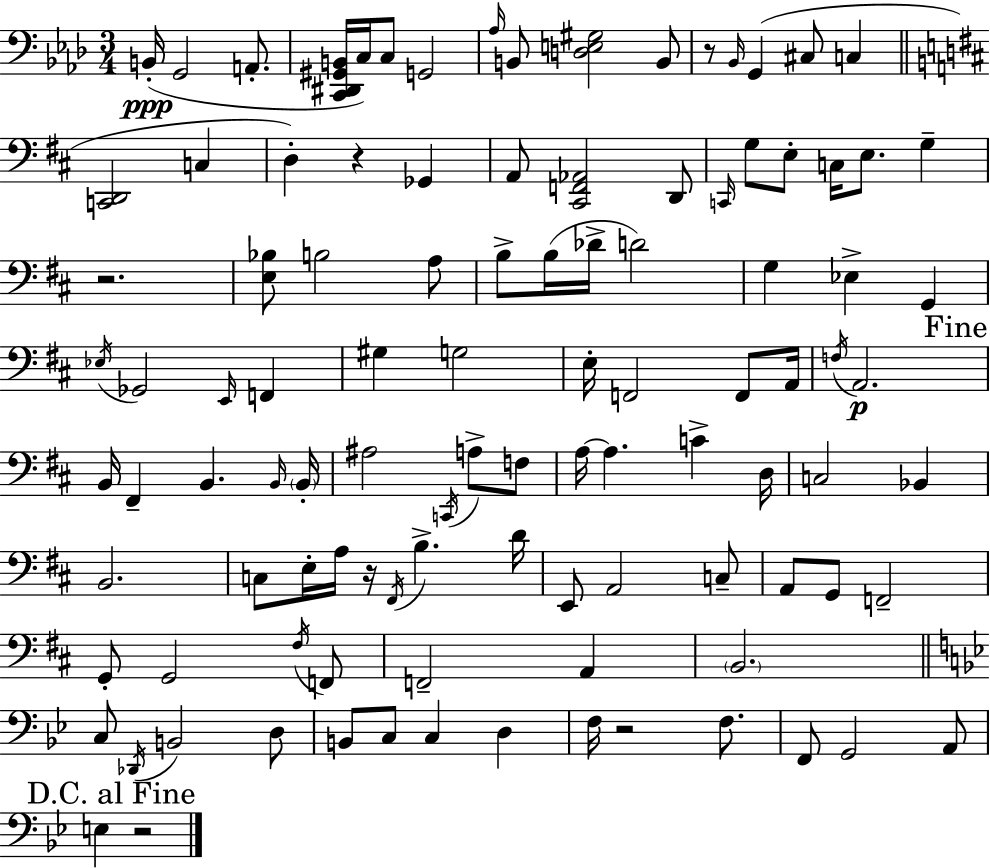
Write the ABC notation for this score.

X:1
T:
M:3/4
L:1/8
K:Ab clef=bass
(!ppp!.=B,,/2 G,,4 .=A,,3/2 | [C,,^D,,^G,,=B,,]/2 C,/2) C, =G,,4 | {A,/2} =B,, [=D,=E,^G,]4 =B,, | z {B,,/2} (G,,2 ^C, =C,2 ||
K:D clef=bass
[=C,,D,,]4 =C,2 | .D,2) z2 _G,,2 | A,, [C,,=F,,_A,,]4 D,, | {=C,,/2} G, .E, =C,/2 E,3/2 !tenuto!G,2 |
z6 | [E,_B,] =B,4 A, | !accent!B, (B,/2 !accent!_D/2 =D4) | G,2 !accent!_E,2 G,,2 |
{/_E,/2} _G,,4 {=E,,/2} =F,,2 | ^G,2 =G,4 | .E,/2 =F,,4 =F,, A,,/2 | {/=F,/2} !p!A,,6 "^Fine"|
B,,/2 !tenuto!F,,2 B,,3 {B,,/2} .B,,/2 | ^A,4 {/=C,,/2} !accent!=A, =F, | A,/2- A,3 !accent!=C2 D,/2 | =C,4 _B,,2 |
B,,6 | =C, .E,/2 A,/2 z/2 {/F,,/2} !accent!B,3 D/2 | E,, A,,4 !tenuto!=C, | A,, G,, !tenuto!=F,,4 |
.G,, G,,4 {/F,/2} =F,, | !tenuto!=F,,4 A,,2 | B,,6 ||
K:Gm clef=bass
C, {/_D,,/2} =B,,4 =D, | =B,, C, C,2 D,2 | F,/2 z4 F,3/2 | F,, G,,4 A,, |
=E,2 z4 "^D.C. al Fine"|]